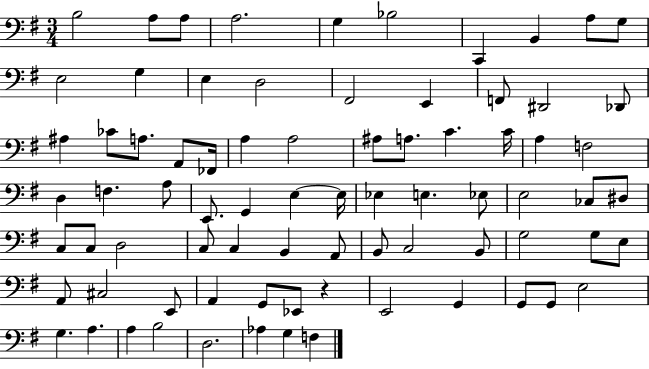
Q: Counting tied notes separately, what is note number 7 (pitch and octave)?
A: C2